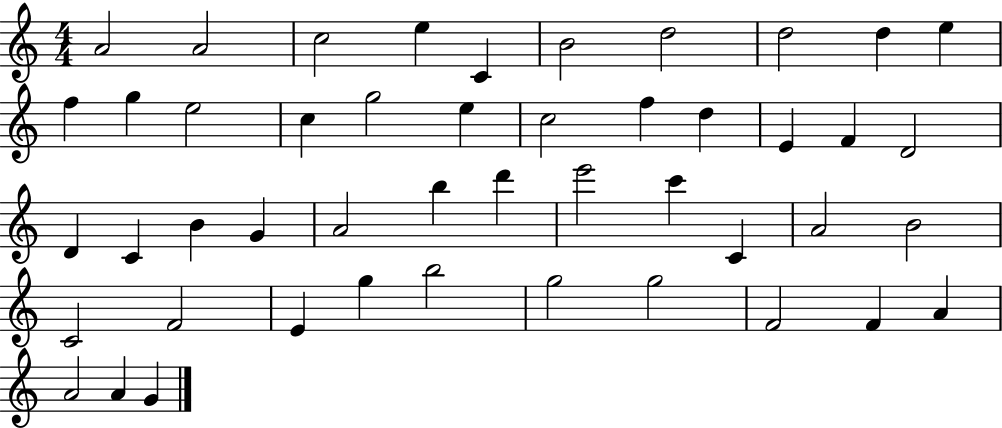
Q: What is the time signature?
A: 4/4